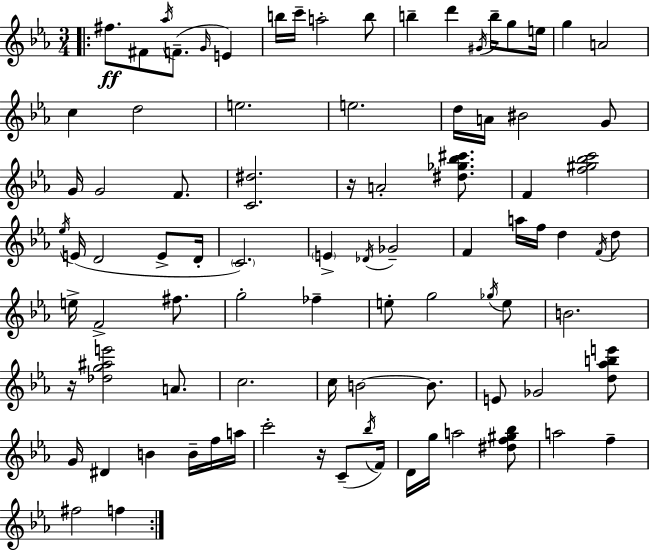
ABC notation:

X:1
T:
M:3/4
L:1/8
K:Cm
|: !ff!^f3/2 ^F {/a/2} (!tenuto!=F3/2 {G/2} =E2) | =b/2 !tenuto!c'/2 .=a4 =b | !tenuto!=b2 d'2 {/^G/2} !tenuto!=b/2 =g =e/2 | g2 =A4 |
c2 d4 | =e6 | =e6 | d/2 =A/2 ^B4 G |
G/2 G4 F3/2 | [C^d]6 | z/2 .=A4 [^d_gb^c']3/2 | F2 [f^gbc']4 |
{/e/2} (=E/2 D4 !accent!=E .D/2 | C6) | !accent!=E2 {/_D/2} !tenuto!_G4 | F2 =a/2 f/2 d2 {/F/2} d |
!accent!=e/2 !accent!F4 ^f3/2 | .g4 !tenuto!_f2 | .=e g4 {/_g/2} =e | =B6 |
z/2 [_dg^a=e']4 =A3/2 | c6 | c/2 =B4- =B3/2 | =E _G4 [da=b=e'] |
G/2 ^D2 =B2 !tenuto!=B/2 f/2 =a/2 | .c'4 z/2 (!tenuto!C {/b/2} F/2) | D/2 g/2 =a4 [^df^gb] | =a4 !tenuto!f2 |
^f4 =f2 :|